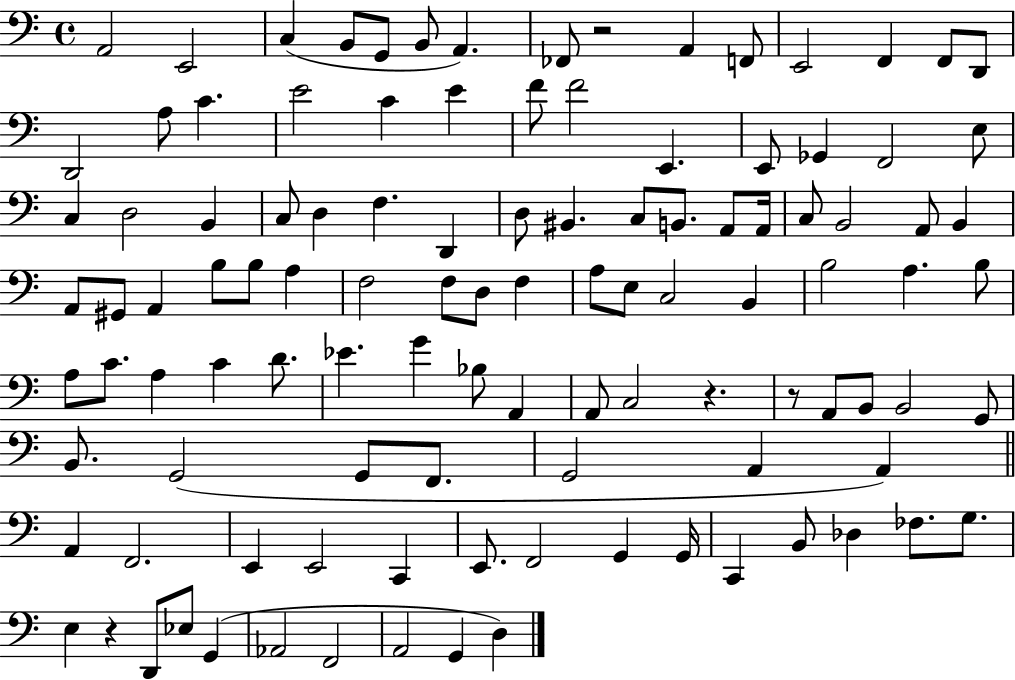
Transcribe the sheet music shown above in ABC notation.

X:1
T:
M:C
L:1/8
K:C clef=bass
A,,4 E,,4 | (C,2 B,, G,, B,, A,,3) | _F,, z4 A,,2 =F,, | E,,4 F,,2 F,, D,, |
D,,4 A, C3 | E4 C2 E2 | F F4 E,,3 | E,, _G,,2 F,,4 E, |
C,2 D,4 B,,2 | C, D,2 F,3 D,,2 | D, ^B,,3 C, =B,,3/2 A,, A,,/2 | C, B,,4 A,, B,,2 |
A,, ^G,, A,,2 B, B, A,2 | F,4 F, D, F,2 | A, E, C,4 B,,2 | B,4 A,3 B, |
A, C3/2 A,2 C2 D3/2 | _E3 G2 _B, A,,2 | A,, C,4 z3 | z A,, B,, B,,4 G,, |
B,,3/2 (G,,4 G,, F,,3/2 | G,,4 A,,2 A,,2) ||
K:C clef=bass
A,,2 F,,6 | E,,2 E,,4 C,,2 | E,,3/2 F,,4 G,,2 G,,/2 | C,,2 B,, _D,2 _F,3/2 G,3/2 |
E,2 z2 D,, _E, (G,,2 | _A,,4 F,,4 | A,,4 G,,2 D,2) |]